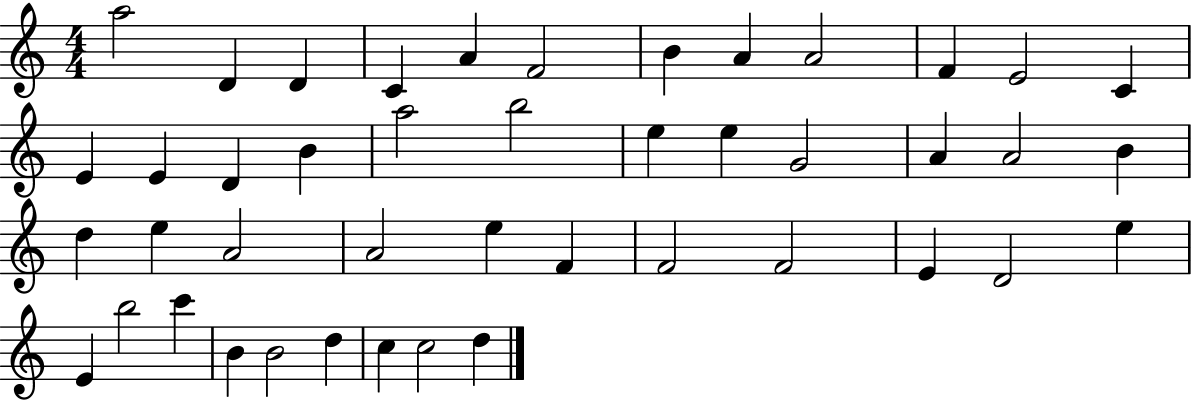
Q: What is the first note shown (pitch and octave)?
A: A5